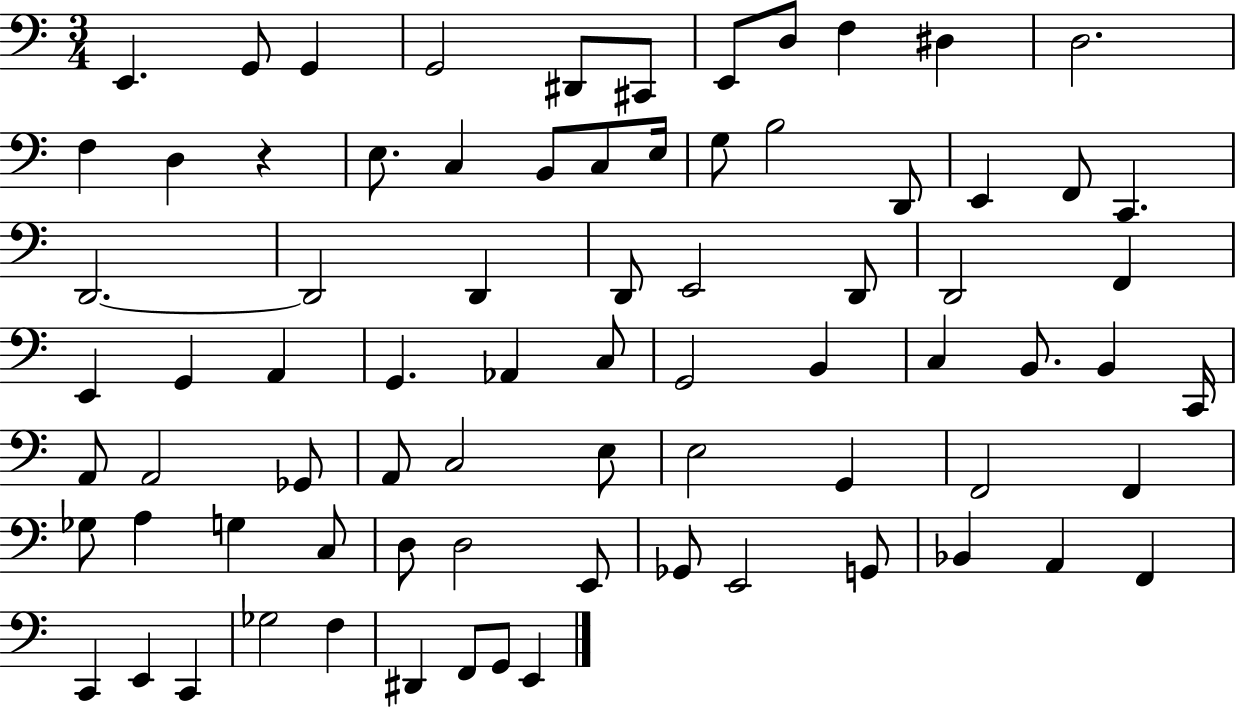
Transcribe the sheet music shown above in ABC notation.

X:1
T:
M:3/4
L:1/8
K:C clef=bass
E,,3 G,, G,,2 | G,,4 ^D,, ^C,, | E,, D, F,2 ^D,2 | D,6 |
F,2 D,2 z2 | E,3/2 C,2 B,, C, E,/2 | G, B,4 D,, | E,,2 F,, C,,3 |
D,,6- | D,,4 D,,2 | D,, E,,4 D,, | D,,4 F,,2 |
E,,2 G,,2 A,,2 | G,,3 _A,,2 C, | G,,4 B,,2 | C,2 B,,3/2 B,,2 C,,/2 |
A,, A,,4 _G,, | A,, C,4 E, | E,4 G,,2 | F,,4 F,,2 |
_G, A,2 =G,2 C, | D, D,4 E,, | _G,, E,,4 =G,, | _B,,2 A,,2 F,,2 |
C,,2 E,,2 C,,2 | _G,4 F,2 | ^D,,2 F,, G,, E,,2 |]